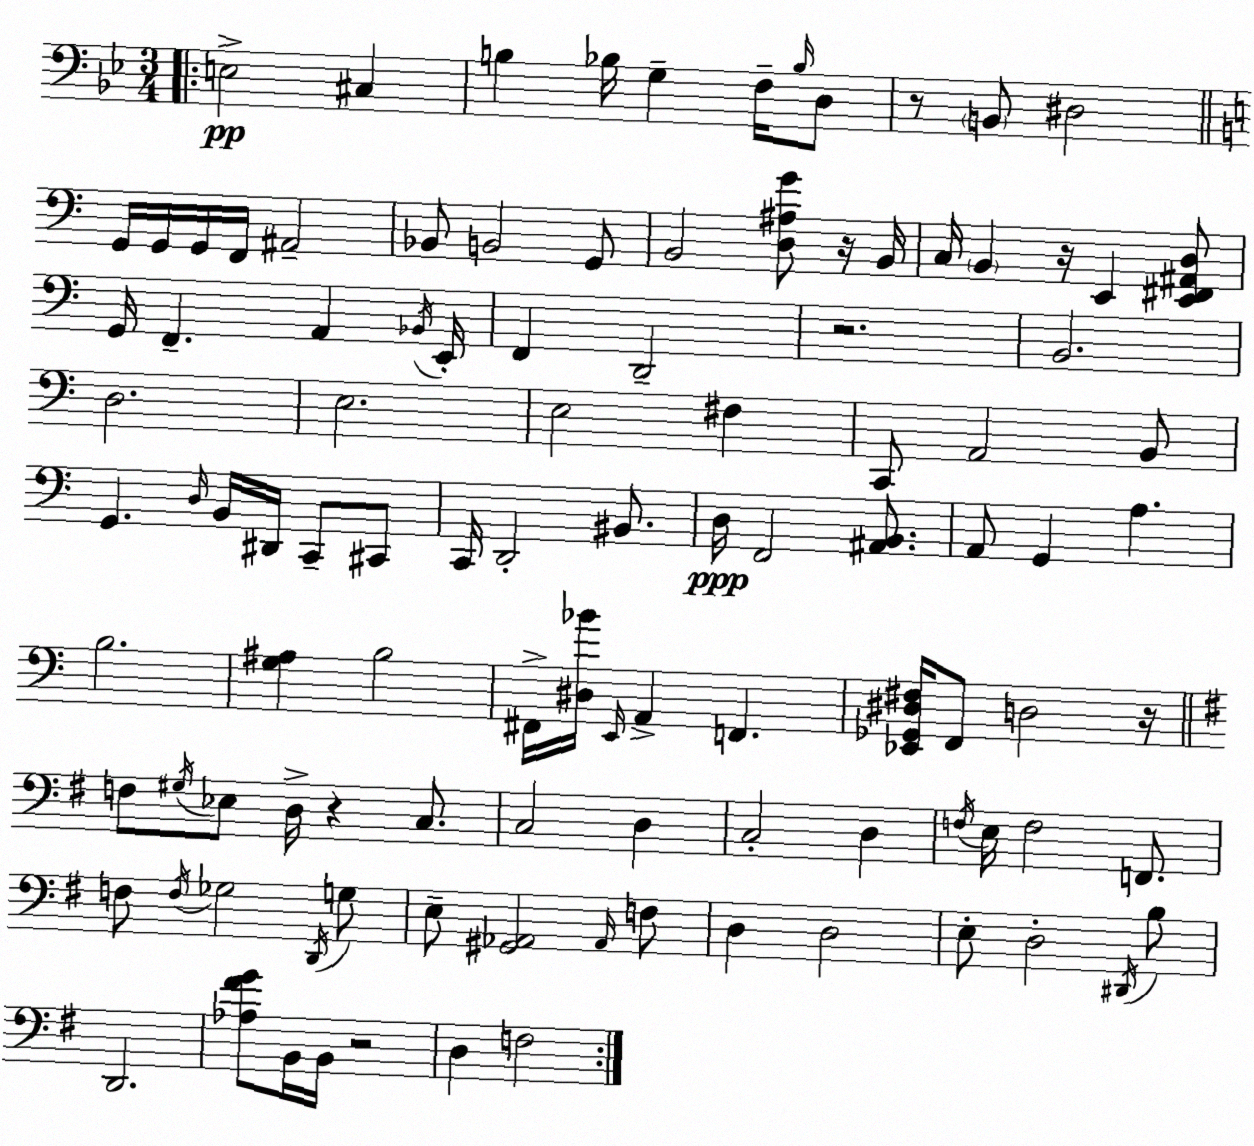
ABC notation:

X:1
T:
M:3/4
L:1/8
K:Bb clef=bass
|: !pp!!accent!=E,4 ^C,2 | =B,2 _B,/2 !tenuto!G,2 !tenuto!F,/2 {_B,/2} D, | z =B,, ^D,4 ||
K:C clef=bass
G,,/2 G,,/2 G,,/2 F,,/2 !tenuto!^A,,4 | _B,, =B,,4 G,, | B,,4 [D,^A,G] z/2 B,,/2 | C,/2 B,,2 z/2 E,,2 [E,,^F,,^A,,D,] |
G,,/2 !tenuto!F,,3 A,,2 {/_B,,/2} .E,,/2 | F,,2 !tenuto!D,,4 | z6 | B,,6 |
D,6 | E,6 | E,4 ^F,2 | C,, A,,4 B,, |
G,,3 {D,/2} B,,/2 ^D,,/2 !tenuto!C,, ^C,, | C,,/2 .D,,4 ^B,,3/2 | !ppp!D,/2 F,,4 [^A,,B,,]3/2 | A,, G,,2 A,3 |
B,6 | [G,^A,]2 B,4 | !accent!^F,,/2 [^D,_B]/2 {E,,/2} !accent!A,,2 =F,,3 | [_E,,_G,,^D,^F,]/2 =F,, =D,4 z/2 ||
K:G clef=bass
=F, {/^G,/2} _E, !accent!D,/2 z2 C,3/2 | C,4 D,2 | .C,4 D,2 | {/=F,/2} E,/2 =F,4 =F,,3/2 |
=F, {/=F,/2} _G,4 {/D,,/2} =G, | !tenuto!E, [^G,,_A,,]4 {_A,,/2} =F, | D,2 D,4 | .E, .D,4 {/^D,,/2} B, |
D,,6 | [_A,FG] B,,/2 B,,/2 z4 | D,2 =F,4 :|